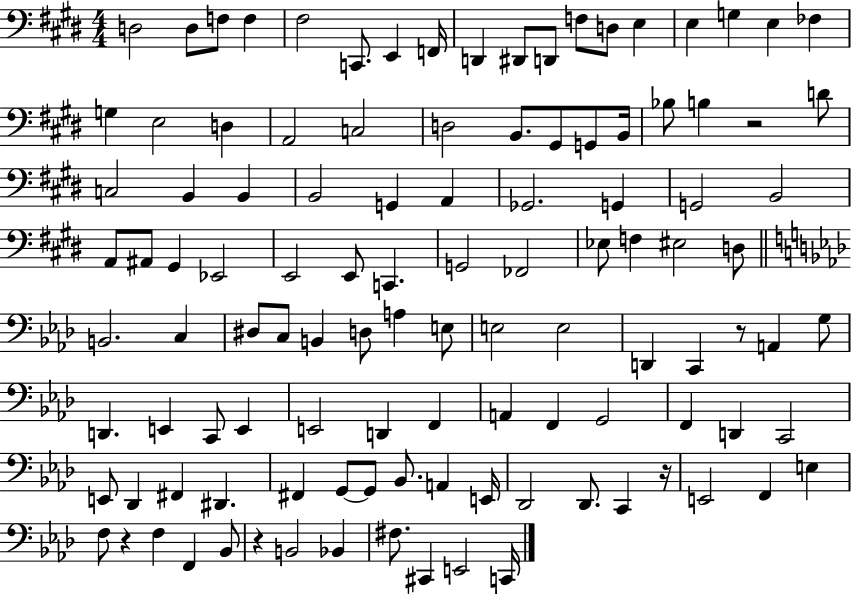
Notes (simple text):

D3/h D3/e F3/e F3/q F#3/h C2/e. E2/q F2/s D2/q D#2/e D2/e F3/e D3/e E3/q E3/q G3/q E3/q Fb3/q G3/q E3/h D3/q A2/h C3/h D3/h B2/e. G#2/e G2/e B2/s Bb3/e B3/q R/h D4/e C3/h B2/q B2/q B2/h G2/q A2/q Gb2/h. G2/q G2/h B2/h A2/e A#2/e G#2/q Eb2/h E2/h E2/e C2/q. G2/h Fb2/h Eb3/e F3/q E#3/h D3/e B2/h. C3/q D#3/e C3/e B2/q D3/e A3/q E3/e E3/h E3/h D2/q C2/q R/e A2/q G3/e D2/q. E2/q C2/e E2/q E2/h D2/q F2/q A2/q F2/q G2/h F2/q D2/q C2/h E2/e Db2/q F#2/q D#2/q. F#2/q G2/e G2/e Bb2/e. A2/q E2/s Db2/h Db2/e. C2/q R/s E2/h F2/q E3/q F3/e R/q F3/q F2/q Bb2/e R/q B2/h Bb2/q F#3/e. C#2/q E2/h C2/s